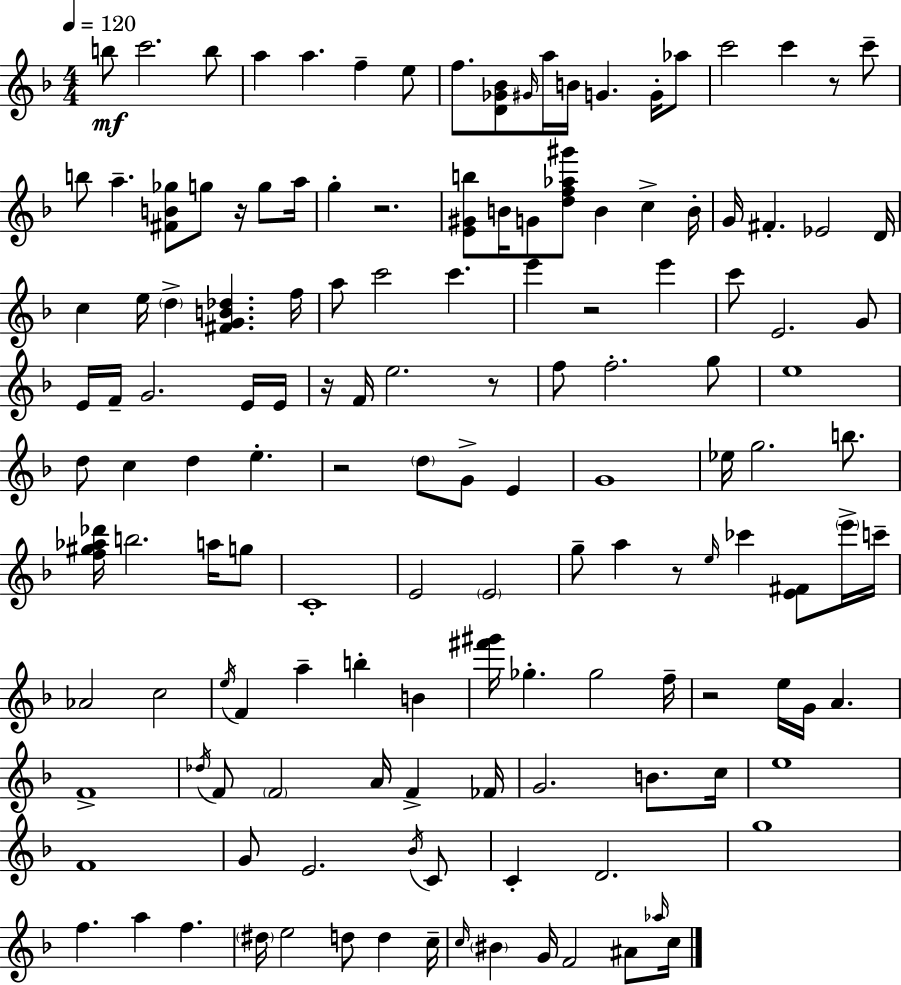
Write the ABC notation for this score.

X:1
T:
M:4/4
L:1/8
Q:1/4=120
K:Dm
!mf!=b c'6 =b | a2 a3 !tenuto!f2 e | f3/2 [D_GB] {^G/2} a/2 =B/2 =G3 .=G/2 _a | c'4 c'2 z !tenuto!c' |
=b !tenuto!a3 [^F=B_g] =g z/2 =g a/2 | .g2 z6 | [E^G=b] =B/2 =G [df_a^g'] =B2 !accent!c2 .=B/2 | G/2 .^F3 _E4 D/2 |
c2 e/2 !accent!d2 [^FG=B_d]3 =f/2 | a c'4 c'3 | e'2 z4 e'2 | c' E6 G |
E/2 !tenuto!F/2 G6 E/2 E/2 | z/2 F/2 e6 z | f .f6 g | e8 |
d c2 d2 .e3 | z4 d !accent!G E2 | G8 | _e/2 g6 =b3/2 |
[f^g_a_d']/2 =b6 =a/2 =g | .C8 | E4 E4 | !tenuto!g a2 z {e/2} _c'2 [E^F] !accent!e'/2 !tenuto!=c'/2 |
_A4 c4 | {/e/2} F2 !tenuto!a2 .=b2 =B2 | [^f'^g']/2 ._g3 _g4 !tenuto!=f/2 | z4 e/2 G/2 A3 |
!accent!F8 | {/_d/2} F F4 A/2 !accent!F2 _F/2 | G6 =B3/2 c/2 | e8 |
F8 | G E6 {/B/2} C | .C2 D6 | g8 |
f3 a2 f3 | ^d/2 e4 =d =d2 !tenuto!c/2 | {c/2} ^B2 G/2 F4 ^A {_a/2} c/2 |]